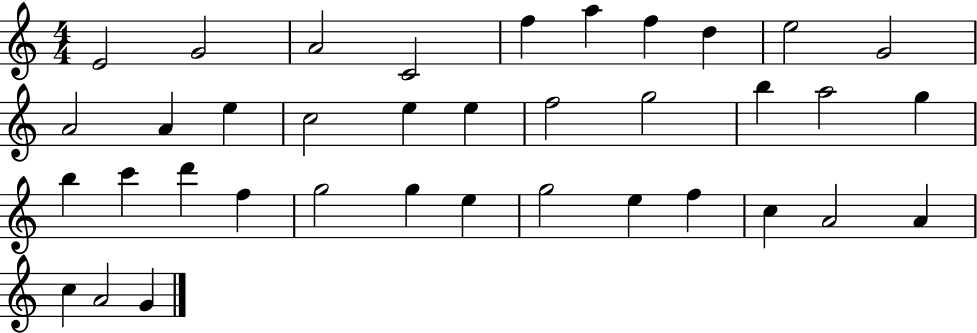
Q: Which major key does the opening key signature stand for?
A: C major